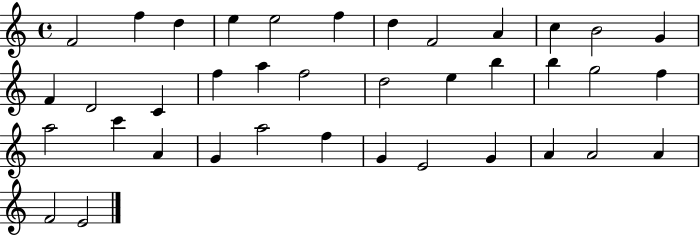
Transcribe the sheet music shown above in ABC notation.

X:1
T:
M:C
L:1/8
K:C
F4 f2 d2 | e2 e4 f2 | d2 F4 A2 | c2 B4 G2 |
F2 D4 C2 | f2 a2 f4 | d4 e2 b2 | b2 g4 f2 |
a4 c'2 A2 | G2 a4 f2 | G2 E4 G2 | A2 A4 A2 |
F4 E4 |]